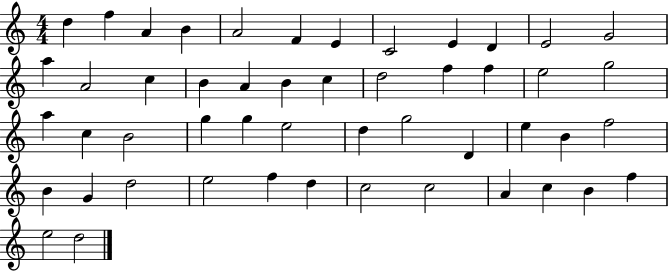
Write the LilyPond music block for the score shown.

{
  \clef treble
  \numericTimeSignature
  \time 4/4
  \key c \major
  d''4 f''4 a'4 b'4 | a'2 f'4 e'4 | c'2 e'4 d'4 | e'2 g'2 | \break a''4 a'2 c''4 | b'4 a'4 b'4 c''4 | d''2 f''4 f''4 | e''2 g''2 | \break a''4 c''4 b'2 | g''4 g''4 e''2 | d''4 g''2 d'4 | e''4 b'4 f''2 | \break b'4 g'4 d''2 | e''2 f''4 d''4 | c''2 c''2 | a'4 c''4 b'4 f''4 | \break e''2 d''2 | \bar "|."
}